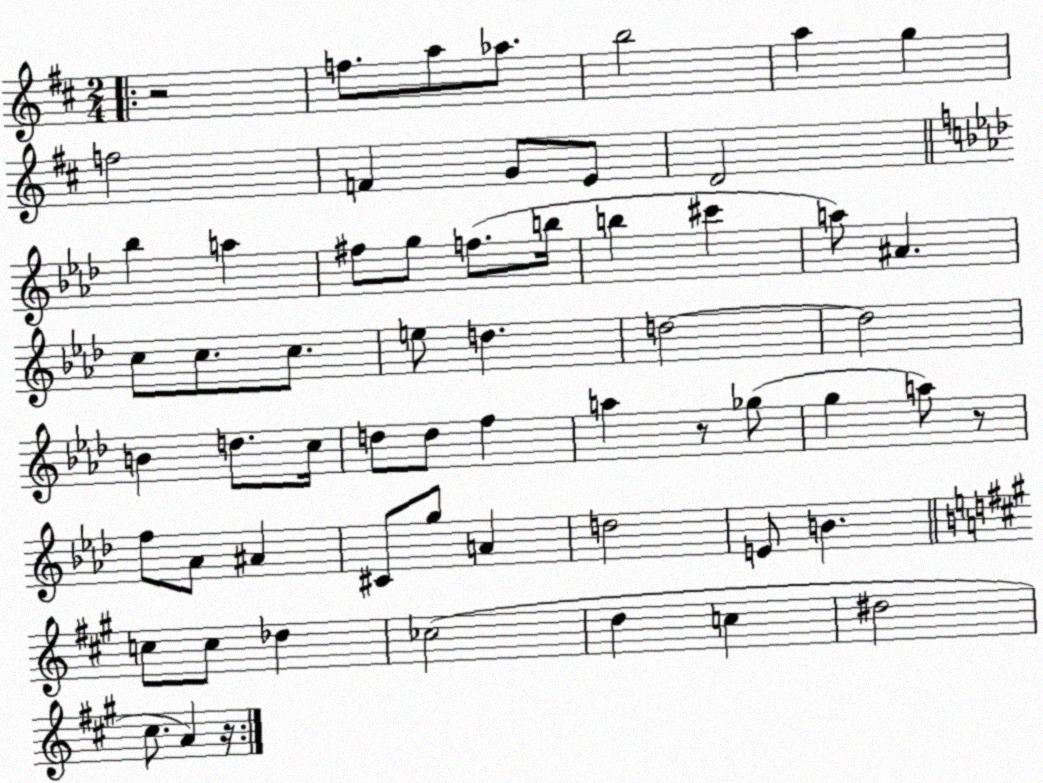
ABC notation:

X:1
T:
M:2/4
L:1/8
K:D
|: z4 | =f3/2 a _a3/2 | b4 | a2 g2 |
=f4 | =F2 G E | D4 ||
K:Ab
b2 =a2 | ^f g (=f3/2 =b/2 | =b2 ^c'2 | =a) ^A3 |
c c3/2 c3/2 | =e =d3 | =d4- | =d4 |
=B2 =d3/2 c/2 | =d =d f2 | =a2 z (_g | g2 =a) z |
f A ^A2 | ^C g =A2 | =d4 | =E =B3 ||
K:A
=c =c _d2 | (_c4 | d2 =c2 | ^d4 |
c3/2 A2) z/2 :|